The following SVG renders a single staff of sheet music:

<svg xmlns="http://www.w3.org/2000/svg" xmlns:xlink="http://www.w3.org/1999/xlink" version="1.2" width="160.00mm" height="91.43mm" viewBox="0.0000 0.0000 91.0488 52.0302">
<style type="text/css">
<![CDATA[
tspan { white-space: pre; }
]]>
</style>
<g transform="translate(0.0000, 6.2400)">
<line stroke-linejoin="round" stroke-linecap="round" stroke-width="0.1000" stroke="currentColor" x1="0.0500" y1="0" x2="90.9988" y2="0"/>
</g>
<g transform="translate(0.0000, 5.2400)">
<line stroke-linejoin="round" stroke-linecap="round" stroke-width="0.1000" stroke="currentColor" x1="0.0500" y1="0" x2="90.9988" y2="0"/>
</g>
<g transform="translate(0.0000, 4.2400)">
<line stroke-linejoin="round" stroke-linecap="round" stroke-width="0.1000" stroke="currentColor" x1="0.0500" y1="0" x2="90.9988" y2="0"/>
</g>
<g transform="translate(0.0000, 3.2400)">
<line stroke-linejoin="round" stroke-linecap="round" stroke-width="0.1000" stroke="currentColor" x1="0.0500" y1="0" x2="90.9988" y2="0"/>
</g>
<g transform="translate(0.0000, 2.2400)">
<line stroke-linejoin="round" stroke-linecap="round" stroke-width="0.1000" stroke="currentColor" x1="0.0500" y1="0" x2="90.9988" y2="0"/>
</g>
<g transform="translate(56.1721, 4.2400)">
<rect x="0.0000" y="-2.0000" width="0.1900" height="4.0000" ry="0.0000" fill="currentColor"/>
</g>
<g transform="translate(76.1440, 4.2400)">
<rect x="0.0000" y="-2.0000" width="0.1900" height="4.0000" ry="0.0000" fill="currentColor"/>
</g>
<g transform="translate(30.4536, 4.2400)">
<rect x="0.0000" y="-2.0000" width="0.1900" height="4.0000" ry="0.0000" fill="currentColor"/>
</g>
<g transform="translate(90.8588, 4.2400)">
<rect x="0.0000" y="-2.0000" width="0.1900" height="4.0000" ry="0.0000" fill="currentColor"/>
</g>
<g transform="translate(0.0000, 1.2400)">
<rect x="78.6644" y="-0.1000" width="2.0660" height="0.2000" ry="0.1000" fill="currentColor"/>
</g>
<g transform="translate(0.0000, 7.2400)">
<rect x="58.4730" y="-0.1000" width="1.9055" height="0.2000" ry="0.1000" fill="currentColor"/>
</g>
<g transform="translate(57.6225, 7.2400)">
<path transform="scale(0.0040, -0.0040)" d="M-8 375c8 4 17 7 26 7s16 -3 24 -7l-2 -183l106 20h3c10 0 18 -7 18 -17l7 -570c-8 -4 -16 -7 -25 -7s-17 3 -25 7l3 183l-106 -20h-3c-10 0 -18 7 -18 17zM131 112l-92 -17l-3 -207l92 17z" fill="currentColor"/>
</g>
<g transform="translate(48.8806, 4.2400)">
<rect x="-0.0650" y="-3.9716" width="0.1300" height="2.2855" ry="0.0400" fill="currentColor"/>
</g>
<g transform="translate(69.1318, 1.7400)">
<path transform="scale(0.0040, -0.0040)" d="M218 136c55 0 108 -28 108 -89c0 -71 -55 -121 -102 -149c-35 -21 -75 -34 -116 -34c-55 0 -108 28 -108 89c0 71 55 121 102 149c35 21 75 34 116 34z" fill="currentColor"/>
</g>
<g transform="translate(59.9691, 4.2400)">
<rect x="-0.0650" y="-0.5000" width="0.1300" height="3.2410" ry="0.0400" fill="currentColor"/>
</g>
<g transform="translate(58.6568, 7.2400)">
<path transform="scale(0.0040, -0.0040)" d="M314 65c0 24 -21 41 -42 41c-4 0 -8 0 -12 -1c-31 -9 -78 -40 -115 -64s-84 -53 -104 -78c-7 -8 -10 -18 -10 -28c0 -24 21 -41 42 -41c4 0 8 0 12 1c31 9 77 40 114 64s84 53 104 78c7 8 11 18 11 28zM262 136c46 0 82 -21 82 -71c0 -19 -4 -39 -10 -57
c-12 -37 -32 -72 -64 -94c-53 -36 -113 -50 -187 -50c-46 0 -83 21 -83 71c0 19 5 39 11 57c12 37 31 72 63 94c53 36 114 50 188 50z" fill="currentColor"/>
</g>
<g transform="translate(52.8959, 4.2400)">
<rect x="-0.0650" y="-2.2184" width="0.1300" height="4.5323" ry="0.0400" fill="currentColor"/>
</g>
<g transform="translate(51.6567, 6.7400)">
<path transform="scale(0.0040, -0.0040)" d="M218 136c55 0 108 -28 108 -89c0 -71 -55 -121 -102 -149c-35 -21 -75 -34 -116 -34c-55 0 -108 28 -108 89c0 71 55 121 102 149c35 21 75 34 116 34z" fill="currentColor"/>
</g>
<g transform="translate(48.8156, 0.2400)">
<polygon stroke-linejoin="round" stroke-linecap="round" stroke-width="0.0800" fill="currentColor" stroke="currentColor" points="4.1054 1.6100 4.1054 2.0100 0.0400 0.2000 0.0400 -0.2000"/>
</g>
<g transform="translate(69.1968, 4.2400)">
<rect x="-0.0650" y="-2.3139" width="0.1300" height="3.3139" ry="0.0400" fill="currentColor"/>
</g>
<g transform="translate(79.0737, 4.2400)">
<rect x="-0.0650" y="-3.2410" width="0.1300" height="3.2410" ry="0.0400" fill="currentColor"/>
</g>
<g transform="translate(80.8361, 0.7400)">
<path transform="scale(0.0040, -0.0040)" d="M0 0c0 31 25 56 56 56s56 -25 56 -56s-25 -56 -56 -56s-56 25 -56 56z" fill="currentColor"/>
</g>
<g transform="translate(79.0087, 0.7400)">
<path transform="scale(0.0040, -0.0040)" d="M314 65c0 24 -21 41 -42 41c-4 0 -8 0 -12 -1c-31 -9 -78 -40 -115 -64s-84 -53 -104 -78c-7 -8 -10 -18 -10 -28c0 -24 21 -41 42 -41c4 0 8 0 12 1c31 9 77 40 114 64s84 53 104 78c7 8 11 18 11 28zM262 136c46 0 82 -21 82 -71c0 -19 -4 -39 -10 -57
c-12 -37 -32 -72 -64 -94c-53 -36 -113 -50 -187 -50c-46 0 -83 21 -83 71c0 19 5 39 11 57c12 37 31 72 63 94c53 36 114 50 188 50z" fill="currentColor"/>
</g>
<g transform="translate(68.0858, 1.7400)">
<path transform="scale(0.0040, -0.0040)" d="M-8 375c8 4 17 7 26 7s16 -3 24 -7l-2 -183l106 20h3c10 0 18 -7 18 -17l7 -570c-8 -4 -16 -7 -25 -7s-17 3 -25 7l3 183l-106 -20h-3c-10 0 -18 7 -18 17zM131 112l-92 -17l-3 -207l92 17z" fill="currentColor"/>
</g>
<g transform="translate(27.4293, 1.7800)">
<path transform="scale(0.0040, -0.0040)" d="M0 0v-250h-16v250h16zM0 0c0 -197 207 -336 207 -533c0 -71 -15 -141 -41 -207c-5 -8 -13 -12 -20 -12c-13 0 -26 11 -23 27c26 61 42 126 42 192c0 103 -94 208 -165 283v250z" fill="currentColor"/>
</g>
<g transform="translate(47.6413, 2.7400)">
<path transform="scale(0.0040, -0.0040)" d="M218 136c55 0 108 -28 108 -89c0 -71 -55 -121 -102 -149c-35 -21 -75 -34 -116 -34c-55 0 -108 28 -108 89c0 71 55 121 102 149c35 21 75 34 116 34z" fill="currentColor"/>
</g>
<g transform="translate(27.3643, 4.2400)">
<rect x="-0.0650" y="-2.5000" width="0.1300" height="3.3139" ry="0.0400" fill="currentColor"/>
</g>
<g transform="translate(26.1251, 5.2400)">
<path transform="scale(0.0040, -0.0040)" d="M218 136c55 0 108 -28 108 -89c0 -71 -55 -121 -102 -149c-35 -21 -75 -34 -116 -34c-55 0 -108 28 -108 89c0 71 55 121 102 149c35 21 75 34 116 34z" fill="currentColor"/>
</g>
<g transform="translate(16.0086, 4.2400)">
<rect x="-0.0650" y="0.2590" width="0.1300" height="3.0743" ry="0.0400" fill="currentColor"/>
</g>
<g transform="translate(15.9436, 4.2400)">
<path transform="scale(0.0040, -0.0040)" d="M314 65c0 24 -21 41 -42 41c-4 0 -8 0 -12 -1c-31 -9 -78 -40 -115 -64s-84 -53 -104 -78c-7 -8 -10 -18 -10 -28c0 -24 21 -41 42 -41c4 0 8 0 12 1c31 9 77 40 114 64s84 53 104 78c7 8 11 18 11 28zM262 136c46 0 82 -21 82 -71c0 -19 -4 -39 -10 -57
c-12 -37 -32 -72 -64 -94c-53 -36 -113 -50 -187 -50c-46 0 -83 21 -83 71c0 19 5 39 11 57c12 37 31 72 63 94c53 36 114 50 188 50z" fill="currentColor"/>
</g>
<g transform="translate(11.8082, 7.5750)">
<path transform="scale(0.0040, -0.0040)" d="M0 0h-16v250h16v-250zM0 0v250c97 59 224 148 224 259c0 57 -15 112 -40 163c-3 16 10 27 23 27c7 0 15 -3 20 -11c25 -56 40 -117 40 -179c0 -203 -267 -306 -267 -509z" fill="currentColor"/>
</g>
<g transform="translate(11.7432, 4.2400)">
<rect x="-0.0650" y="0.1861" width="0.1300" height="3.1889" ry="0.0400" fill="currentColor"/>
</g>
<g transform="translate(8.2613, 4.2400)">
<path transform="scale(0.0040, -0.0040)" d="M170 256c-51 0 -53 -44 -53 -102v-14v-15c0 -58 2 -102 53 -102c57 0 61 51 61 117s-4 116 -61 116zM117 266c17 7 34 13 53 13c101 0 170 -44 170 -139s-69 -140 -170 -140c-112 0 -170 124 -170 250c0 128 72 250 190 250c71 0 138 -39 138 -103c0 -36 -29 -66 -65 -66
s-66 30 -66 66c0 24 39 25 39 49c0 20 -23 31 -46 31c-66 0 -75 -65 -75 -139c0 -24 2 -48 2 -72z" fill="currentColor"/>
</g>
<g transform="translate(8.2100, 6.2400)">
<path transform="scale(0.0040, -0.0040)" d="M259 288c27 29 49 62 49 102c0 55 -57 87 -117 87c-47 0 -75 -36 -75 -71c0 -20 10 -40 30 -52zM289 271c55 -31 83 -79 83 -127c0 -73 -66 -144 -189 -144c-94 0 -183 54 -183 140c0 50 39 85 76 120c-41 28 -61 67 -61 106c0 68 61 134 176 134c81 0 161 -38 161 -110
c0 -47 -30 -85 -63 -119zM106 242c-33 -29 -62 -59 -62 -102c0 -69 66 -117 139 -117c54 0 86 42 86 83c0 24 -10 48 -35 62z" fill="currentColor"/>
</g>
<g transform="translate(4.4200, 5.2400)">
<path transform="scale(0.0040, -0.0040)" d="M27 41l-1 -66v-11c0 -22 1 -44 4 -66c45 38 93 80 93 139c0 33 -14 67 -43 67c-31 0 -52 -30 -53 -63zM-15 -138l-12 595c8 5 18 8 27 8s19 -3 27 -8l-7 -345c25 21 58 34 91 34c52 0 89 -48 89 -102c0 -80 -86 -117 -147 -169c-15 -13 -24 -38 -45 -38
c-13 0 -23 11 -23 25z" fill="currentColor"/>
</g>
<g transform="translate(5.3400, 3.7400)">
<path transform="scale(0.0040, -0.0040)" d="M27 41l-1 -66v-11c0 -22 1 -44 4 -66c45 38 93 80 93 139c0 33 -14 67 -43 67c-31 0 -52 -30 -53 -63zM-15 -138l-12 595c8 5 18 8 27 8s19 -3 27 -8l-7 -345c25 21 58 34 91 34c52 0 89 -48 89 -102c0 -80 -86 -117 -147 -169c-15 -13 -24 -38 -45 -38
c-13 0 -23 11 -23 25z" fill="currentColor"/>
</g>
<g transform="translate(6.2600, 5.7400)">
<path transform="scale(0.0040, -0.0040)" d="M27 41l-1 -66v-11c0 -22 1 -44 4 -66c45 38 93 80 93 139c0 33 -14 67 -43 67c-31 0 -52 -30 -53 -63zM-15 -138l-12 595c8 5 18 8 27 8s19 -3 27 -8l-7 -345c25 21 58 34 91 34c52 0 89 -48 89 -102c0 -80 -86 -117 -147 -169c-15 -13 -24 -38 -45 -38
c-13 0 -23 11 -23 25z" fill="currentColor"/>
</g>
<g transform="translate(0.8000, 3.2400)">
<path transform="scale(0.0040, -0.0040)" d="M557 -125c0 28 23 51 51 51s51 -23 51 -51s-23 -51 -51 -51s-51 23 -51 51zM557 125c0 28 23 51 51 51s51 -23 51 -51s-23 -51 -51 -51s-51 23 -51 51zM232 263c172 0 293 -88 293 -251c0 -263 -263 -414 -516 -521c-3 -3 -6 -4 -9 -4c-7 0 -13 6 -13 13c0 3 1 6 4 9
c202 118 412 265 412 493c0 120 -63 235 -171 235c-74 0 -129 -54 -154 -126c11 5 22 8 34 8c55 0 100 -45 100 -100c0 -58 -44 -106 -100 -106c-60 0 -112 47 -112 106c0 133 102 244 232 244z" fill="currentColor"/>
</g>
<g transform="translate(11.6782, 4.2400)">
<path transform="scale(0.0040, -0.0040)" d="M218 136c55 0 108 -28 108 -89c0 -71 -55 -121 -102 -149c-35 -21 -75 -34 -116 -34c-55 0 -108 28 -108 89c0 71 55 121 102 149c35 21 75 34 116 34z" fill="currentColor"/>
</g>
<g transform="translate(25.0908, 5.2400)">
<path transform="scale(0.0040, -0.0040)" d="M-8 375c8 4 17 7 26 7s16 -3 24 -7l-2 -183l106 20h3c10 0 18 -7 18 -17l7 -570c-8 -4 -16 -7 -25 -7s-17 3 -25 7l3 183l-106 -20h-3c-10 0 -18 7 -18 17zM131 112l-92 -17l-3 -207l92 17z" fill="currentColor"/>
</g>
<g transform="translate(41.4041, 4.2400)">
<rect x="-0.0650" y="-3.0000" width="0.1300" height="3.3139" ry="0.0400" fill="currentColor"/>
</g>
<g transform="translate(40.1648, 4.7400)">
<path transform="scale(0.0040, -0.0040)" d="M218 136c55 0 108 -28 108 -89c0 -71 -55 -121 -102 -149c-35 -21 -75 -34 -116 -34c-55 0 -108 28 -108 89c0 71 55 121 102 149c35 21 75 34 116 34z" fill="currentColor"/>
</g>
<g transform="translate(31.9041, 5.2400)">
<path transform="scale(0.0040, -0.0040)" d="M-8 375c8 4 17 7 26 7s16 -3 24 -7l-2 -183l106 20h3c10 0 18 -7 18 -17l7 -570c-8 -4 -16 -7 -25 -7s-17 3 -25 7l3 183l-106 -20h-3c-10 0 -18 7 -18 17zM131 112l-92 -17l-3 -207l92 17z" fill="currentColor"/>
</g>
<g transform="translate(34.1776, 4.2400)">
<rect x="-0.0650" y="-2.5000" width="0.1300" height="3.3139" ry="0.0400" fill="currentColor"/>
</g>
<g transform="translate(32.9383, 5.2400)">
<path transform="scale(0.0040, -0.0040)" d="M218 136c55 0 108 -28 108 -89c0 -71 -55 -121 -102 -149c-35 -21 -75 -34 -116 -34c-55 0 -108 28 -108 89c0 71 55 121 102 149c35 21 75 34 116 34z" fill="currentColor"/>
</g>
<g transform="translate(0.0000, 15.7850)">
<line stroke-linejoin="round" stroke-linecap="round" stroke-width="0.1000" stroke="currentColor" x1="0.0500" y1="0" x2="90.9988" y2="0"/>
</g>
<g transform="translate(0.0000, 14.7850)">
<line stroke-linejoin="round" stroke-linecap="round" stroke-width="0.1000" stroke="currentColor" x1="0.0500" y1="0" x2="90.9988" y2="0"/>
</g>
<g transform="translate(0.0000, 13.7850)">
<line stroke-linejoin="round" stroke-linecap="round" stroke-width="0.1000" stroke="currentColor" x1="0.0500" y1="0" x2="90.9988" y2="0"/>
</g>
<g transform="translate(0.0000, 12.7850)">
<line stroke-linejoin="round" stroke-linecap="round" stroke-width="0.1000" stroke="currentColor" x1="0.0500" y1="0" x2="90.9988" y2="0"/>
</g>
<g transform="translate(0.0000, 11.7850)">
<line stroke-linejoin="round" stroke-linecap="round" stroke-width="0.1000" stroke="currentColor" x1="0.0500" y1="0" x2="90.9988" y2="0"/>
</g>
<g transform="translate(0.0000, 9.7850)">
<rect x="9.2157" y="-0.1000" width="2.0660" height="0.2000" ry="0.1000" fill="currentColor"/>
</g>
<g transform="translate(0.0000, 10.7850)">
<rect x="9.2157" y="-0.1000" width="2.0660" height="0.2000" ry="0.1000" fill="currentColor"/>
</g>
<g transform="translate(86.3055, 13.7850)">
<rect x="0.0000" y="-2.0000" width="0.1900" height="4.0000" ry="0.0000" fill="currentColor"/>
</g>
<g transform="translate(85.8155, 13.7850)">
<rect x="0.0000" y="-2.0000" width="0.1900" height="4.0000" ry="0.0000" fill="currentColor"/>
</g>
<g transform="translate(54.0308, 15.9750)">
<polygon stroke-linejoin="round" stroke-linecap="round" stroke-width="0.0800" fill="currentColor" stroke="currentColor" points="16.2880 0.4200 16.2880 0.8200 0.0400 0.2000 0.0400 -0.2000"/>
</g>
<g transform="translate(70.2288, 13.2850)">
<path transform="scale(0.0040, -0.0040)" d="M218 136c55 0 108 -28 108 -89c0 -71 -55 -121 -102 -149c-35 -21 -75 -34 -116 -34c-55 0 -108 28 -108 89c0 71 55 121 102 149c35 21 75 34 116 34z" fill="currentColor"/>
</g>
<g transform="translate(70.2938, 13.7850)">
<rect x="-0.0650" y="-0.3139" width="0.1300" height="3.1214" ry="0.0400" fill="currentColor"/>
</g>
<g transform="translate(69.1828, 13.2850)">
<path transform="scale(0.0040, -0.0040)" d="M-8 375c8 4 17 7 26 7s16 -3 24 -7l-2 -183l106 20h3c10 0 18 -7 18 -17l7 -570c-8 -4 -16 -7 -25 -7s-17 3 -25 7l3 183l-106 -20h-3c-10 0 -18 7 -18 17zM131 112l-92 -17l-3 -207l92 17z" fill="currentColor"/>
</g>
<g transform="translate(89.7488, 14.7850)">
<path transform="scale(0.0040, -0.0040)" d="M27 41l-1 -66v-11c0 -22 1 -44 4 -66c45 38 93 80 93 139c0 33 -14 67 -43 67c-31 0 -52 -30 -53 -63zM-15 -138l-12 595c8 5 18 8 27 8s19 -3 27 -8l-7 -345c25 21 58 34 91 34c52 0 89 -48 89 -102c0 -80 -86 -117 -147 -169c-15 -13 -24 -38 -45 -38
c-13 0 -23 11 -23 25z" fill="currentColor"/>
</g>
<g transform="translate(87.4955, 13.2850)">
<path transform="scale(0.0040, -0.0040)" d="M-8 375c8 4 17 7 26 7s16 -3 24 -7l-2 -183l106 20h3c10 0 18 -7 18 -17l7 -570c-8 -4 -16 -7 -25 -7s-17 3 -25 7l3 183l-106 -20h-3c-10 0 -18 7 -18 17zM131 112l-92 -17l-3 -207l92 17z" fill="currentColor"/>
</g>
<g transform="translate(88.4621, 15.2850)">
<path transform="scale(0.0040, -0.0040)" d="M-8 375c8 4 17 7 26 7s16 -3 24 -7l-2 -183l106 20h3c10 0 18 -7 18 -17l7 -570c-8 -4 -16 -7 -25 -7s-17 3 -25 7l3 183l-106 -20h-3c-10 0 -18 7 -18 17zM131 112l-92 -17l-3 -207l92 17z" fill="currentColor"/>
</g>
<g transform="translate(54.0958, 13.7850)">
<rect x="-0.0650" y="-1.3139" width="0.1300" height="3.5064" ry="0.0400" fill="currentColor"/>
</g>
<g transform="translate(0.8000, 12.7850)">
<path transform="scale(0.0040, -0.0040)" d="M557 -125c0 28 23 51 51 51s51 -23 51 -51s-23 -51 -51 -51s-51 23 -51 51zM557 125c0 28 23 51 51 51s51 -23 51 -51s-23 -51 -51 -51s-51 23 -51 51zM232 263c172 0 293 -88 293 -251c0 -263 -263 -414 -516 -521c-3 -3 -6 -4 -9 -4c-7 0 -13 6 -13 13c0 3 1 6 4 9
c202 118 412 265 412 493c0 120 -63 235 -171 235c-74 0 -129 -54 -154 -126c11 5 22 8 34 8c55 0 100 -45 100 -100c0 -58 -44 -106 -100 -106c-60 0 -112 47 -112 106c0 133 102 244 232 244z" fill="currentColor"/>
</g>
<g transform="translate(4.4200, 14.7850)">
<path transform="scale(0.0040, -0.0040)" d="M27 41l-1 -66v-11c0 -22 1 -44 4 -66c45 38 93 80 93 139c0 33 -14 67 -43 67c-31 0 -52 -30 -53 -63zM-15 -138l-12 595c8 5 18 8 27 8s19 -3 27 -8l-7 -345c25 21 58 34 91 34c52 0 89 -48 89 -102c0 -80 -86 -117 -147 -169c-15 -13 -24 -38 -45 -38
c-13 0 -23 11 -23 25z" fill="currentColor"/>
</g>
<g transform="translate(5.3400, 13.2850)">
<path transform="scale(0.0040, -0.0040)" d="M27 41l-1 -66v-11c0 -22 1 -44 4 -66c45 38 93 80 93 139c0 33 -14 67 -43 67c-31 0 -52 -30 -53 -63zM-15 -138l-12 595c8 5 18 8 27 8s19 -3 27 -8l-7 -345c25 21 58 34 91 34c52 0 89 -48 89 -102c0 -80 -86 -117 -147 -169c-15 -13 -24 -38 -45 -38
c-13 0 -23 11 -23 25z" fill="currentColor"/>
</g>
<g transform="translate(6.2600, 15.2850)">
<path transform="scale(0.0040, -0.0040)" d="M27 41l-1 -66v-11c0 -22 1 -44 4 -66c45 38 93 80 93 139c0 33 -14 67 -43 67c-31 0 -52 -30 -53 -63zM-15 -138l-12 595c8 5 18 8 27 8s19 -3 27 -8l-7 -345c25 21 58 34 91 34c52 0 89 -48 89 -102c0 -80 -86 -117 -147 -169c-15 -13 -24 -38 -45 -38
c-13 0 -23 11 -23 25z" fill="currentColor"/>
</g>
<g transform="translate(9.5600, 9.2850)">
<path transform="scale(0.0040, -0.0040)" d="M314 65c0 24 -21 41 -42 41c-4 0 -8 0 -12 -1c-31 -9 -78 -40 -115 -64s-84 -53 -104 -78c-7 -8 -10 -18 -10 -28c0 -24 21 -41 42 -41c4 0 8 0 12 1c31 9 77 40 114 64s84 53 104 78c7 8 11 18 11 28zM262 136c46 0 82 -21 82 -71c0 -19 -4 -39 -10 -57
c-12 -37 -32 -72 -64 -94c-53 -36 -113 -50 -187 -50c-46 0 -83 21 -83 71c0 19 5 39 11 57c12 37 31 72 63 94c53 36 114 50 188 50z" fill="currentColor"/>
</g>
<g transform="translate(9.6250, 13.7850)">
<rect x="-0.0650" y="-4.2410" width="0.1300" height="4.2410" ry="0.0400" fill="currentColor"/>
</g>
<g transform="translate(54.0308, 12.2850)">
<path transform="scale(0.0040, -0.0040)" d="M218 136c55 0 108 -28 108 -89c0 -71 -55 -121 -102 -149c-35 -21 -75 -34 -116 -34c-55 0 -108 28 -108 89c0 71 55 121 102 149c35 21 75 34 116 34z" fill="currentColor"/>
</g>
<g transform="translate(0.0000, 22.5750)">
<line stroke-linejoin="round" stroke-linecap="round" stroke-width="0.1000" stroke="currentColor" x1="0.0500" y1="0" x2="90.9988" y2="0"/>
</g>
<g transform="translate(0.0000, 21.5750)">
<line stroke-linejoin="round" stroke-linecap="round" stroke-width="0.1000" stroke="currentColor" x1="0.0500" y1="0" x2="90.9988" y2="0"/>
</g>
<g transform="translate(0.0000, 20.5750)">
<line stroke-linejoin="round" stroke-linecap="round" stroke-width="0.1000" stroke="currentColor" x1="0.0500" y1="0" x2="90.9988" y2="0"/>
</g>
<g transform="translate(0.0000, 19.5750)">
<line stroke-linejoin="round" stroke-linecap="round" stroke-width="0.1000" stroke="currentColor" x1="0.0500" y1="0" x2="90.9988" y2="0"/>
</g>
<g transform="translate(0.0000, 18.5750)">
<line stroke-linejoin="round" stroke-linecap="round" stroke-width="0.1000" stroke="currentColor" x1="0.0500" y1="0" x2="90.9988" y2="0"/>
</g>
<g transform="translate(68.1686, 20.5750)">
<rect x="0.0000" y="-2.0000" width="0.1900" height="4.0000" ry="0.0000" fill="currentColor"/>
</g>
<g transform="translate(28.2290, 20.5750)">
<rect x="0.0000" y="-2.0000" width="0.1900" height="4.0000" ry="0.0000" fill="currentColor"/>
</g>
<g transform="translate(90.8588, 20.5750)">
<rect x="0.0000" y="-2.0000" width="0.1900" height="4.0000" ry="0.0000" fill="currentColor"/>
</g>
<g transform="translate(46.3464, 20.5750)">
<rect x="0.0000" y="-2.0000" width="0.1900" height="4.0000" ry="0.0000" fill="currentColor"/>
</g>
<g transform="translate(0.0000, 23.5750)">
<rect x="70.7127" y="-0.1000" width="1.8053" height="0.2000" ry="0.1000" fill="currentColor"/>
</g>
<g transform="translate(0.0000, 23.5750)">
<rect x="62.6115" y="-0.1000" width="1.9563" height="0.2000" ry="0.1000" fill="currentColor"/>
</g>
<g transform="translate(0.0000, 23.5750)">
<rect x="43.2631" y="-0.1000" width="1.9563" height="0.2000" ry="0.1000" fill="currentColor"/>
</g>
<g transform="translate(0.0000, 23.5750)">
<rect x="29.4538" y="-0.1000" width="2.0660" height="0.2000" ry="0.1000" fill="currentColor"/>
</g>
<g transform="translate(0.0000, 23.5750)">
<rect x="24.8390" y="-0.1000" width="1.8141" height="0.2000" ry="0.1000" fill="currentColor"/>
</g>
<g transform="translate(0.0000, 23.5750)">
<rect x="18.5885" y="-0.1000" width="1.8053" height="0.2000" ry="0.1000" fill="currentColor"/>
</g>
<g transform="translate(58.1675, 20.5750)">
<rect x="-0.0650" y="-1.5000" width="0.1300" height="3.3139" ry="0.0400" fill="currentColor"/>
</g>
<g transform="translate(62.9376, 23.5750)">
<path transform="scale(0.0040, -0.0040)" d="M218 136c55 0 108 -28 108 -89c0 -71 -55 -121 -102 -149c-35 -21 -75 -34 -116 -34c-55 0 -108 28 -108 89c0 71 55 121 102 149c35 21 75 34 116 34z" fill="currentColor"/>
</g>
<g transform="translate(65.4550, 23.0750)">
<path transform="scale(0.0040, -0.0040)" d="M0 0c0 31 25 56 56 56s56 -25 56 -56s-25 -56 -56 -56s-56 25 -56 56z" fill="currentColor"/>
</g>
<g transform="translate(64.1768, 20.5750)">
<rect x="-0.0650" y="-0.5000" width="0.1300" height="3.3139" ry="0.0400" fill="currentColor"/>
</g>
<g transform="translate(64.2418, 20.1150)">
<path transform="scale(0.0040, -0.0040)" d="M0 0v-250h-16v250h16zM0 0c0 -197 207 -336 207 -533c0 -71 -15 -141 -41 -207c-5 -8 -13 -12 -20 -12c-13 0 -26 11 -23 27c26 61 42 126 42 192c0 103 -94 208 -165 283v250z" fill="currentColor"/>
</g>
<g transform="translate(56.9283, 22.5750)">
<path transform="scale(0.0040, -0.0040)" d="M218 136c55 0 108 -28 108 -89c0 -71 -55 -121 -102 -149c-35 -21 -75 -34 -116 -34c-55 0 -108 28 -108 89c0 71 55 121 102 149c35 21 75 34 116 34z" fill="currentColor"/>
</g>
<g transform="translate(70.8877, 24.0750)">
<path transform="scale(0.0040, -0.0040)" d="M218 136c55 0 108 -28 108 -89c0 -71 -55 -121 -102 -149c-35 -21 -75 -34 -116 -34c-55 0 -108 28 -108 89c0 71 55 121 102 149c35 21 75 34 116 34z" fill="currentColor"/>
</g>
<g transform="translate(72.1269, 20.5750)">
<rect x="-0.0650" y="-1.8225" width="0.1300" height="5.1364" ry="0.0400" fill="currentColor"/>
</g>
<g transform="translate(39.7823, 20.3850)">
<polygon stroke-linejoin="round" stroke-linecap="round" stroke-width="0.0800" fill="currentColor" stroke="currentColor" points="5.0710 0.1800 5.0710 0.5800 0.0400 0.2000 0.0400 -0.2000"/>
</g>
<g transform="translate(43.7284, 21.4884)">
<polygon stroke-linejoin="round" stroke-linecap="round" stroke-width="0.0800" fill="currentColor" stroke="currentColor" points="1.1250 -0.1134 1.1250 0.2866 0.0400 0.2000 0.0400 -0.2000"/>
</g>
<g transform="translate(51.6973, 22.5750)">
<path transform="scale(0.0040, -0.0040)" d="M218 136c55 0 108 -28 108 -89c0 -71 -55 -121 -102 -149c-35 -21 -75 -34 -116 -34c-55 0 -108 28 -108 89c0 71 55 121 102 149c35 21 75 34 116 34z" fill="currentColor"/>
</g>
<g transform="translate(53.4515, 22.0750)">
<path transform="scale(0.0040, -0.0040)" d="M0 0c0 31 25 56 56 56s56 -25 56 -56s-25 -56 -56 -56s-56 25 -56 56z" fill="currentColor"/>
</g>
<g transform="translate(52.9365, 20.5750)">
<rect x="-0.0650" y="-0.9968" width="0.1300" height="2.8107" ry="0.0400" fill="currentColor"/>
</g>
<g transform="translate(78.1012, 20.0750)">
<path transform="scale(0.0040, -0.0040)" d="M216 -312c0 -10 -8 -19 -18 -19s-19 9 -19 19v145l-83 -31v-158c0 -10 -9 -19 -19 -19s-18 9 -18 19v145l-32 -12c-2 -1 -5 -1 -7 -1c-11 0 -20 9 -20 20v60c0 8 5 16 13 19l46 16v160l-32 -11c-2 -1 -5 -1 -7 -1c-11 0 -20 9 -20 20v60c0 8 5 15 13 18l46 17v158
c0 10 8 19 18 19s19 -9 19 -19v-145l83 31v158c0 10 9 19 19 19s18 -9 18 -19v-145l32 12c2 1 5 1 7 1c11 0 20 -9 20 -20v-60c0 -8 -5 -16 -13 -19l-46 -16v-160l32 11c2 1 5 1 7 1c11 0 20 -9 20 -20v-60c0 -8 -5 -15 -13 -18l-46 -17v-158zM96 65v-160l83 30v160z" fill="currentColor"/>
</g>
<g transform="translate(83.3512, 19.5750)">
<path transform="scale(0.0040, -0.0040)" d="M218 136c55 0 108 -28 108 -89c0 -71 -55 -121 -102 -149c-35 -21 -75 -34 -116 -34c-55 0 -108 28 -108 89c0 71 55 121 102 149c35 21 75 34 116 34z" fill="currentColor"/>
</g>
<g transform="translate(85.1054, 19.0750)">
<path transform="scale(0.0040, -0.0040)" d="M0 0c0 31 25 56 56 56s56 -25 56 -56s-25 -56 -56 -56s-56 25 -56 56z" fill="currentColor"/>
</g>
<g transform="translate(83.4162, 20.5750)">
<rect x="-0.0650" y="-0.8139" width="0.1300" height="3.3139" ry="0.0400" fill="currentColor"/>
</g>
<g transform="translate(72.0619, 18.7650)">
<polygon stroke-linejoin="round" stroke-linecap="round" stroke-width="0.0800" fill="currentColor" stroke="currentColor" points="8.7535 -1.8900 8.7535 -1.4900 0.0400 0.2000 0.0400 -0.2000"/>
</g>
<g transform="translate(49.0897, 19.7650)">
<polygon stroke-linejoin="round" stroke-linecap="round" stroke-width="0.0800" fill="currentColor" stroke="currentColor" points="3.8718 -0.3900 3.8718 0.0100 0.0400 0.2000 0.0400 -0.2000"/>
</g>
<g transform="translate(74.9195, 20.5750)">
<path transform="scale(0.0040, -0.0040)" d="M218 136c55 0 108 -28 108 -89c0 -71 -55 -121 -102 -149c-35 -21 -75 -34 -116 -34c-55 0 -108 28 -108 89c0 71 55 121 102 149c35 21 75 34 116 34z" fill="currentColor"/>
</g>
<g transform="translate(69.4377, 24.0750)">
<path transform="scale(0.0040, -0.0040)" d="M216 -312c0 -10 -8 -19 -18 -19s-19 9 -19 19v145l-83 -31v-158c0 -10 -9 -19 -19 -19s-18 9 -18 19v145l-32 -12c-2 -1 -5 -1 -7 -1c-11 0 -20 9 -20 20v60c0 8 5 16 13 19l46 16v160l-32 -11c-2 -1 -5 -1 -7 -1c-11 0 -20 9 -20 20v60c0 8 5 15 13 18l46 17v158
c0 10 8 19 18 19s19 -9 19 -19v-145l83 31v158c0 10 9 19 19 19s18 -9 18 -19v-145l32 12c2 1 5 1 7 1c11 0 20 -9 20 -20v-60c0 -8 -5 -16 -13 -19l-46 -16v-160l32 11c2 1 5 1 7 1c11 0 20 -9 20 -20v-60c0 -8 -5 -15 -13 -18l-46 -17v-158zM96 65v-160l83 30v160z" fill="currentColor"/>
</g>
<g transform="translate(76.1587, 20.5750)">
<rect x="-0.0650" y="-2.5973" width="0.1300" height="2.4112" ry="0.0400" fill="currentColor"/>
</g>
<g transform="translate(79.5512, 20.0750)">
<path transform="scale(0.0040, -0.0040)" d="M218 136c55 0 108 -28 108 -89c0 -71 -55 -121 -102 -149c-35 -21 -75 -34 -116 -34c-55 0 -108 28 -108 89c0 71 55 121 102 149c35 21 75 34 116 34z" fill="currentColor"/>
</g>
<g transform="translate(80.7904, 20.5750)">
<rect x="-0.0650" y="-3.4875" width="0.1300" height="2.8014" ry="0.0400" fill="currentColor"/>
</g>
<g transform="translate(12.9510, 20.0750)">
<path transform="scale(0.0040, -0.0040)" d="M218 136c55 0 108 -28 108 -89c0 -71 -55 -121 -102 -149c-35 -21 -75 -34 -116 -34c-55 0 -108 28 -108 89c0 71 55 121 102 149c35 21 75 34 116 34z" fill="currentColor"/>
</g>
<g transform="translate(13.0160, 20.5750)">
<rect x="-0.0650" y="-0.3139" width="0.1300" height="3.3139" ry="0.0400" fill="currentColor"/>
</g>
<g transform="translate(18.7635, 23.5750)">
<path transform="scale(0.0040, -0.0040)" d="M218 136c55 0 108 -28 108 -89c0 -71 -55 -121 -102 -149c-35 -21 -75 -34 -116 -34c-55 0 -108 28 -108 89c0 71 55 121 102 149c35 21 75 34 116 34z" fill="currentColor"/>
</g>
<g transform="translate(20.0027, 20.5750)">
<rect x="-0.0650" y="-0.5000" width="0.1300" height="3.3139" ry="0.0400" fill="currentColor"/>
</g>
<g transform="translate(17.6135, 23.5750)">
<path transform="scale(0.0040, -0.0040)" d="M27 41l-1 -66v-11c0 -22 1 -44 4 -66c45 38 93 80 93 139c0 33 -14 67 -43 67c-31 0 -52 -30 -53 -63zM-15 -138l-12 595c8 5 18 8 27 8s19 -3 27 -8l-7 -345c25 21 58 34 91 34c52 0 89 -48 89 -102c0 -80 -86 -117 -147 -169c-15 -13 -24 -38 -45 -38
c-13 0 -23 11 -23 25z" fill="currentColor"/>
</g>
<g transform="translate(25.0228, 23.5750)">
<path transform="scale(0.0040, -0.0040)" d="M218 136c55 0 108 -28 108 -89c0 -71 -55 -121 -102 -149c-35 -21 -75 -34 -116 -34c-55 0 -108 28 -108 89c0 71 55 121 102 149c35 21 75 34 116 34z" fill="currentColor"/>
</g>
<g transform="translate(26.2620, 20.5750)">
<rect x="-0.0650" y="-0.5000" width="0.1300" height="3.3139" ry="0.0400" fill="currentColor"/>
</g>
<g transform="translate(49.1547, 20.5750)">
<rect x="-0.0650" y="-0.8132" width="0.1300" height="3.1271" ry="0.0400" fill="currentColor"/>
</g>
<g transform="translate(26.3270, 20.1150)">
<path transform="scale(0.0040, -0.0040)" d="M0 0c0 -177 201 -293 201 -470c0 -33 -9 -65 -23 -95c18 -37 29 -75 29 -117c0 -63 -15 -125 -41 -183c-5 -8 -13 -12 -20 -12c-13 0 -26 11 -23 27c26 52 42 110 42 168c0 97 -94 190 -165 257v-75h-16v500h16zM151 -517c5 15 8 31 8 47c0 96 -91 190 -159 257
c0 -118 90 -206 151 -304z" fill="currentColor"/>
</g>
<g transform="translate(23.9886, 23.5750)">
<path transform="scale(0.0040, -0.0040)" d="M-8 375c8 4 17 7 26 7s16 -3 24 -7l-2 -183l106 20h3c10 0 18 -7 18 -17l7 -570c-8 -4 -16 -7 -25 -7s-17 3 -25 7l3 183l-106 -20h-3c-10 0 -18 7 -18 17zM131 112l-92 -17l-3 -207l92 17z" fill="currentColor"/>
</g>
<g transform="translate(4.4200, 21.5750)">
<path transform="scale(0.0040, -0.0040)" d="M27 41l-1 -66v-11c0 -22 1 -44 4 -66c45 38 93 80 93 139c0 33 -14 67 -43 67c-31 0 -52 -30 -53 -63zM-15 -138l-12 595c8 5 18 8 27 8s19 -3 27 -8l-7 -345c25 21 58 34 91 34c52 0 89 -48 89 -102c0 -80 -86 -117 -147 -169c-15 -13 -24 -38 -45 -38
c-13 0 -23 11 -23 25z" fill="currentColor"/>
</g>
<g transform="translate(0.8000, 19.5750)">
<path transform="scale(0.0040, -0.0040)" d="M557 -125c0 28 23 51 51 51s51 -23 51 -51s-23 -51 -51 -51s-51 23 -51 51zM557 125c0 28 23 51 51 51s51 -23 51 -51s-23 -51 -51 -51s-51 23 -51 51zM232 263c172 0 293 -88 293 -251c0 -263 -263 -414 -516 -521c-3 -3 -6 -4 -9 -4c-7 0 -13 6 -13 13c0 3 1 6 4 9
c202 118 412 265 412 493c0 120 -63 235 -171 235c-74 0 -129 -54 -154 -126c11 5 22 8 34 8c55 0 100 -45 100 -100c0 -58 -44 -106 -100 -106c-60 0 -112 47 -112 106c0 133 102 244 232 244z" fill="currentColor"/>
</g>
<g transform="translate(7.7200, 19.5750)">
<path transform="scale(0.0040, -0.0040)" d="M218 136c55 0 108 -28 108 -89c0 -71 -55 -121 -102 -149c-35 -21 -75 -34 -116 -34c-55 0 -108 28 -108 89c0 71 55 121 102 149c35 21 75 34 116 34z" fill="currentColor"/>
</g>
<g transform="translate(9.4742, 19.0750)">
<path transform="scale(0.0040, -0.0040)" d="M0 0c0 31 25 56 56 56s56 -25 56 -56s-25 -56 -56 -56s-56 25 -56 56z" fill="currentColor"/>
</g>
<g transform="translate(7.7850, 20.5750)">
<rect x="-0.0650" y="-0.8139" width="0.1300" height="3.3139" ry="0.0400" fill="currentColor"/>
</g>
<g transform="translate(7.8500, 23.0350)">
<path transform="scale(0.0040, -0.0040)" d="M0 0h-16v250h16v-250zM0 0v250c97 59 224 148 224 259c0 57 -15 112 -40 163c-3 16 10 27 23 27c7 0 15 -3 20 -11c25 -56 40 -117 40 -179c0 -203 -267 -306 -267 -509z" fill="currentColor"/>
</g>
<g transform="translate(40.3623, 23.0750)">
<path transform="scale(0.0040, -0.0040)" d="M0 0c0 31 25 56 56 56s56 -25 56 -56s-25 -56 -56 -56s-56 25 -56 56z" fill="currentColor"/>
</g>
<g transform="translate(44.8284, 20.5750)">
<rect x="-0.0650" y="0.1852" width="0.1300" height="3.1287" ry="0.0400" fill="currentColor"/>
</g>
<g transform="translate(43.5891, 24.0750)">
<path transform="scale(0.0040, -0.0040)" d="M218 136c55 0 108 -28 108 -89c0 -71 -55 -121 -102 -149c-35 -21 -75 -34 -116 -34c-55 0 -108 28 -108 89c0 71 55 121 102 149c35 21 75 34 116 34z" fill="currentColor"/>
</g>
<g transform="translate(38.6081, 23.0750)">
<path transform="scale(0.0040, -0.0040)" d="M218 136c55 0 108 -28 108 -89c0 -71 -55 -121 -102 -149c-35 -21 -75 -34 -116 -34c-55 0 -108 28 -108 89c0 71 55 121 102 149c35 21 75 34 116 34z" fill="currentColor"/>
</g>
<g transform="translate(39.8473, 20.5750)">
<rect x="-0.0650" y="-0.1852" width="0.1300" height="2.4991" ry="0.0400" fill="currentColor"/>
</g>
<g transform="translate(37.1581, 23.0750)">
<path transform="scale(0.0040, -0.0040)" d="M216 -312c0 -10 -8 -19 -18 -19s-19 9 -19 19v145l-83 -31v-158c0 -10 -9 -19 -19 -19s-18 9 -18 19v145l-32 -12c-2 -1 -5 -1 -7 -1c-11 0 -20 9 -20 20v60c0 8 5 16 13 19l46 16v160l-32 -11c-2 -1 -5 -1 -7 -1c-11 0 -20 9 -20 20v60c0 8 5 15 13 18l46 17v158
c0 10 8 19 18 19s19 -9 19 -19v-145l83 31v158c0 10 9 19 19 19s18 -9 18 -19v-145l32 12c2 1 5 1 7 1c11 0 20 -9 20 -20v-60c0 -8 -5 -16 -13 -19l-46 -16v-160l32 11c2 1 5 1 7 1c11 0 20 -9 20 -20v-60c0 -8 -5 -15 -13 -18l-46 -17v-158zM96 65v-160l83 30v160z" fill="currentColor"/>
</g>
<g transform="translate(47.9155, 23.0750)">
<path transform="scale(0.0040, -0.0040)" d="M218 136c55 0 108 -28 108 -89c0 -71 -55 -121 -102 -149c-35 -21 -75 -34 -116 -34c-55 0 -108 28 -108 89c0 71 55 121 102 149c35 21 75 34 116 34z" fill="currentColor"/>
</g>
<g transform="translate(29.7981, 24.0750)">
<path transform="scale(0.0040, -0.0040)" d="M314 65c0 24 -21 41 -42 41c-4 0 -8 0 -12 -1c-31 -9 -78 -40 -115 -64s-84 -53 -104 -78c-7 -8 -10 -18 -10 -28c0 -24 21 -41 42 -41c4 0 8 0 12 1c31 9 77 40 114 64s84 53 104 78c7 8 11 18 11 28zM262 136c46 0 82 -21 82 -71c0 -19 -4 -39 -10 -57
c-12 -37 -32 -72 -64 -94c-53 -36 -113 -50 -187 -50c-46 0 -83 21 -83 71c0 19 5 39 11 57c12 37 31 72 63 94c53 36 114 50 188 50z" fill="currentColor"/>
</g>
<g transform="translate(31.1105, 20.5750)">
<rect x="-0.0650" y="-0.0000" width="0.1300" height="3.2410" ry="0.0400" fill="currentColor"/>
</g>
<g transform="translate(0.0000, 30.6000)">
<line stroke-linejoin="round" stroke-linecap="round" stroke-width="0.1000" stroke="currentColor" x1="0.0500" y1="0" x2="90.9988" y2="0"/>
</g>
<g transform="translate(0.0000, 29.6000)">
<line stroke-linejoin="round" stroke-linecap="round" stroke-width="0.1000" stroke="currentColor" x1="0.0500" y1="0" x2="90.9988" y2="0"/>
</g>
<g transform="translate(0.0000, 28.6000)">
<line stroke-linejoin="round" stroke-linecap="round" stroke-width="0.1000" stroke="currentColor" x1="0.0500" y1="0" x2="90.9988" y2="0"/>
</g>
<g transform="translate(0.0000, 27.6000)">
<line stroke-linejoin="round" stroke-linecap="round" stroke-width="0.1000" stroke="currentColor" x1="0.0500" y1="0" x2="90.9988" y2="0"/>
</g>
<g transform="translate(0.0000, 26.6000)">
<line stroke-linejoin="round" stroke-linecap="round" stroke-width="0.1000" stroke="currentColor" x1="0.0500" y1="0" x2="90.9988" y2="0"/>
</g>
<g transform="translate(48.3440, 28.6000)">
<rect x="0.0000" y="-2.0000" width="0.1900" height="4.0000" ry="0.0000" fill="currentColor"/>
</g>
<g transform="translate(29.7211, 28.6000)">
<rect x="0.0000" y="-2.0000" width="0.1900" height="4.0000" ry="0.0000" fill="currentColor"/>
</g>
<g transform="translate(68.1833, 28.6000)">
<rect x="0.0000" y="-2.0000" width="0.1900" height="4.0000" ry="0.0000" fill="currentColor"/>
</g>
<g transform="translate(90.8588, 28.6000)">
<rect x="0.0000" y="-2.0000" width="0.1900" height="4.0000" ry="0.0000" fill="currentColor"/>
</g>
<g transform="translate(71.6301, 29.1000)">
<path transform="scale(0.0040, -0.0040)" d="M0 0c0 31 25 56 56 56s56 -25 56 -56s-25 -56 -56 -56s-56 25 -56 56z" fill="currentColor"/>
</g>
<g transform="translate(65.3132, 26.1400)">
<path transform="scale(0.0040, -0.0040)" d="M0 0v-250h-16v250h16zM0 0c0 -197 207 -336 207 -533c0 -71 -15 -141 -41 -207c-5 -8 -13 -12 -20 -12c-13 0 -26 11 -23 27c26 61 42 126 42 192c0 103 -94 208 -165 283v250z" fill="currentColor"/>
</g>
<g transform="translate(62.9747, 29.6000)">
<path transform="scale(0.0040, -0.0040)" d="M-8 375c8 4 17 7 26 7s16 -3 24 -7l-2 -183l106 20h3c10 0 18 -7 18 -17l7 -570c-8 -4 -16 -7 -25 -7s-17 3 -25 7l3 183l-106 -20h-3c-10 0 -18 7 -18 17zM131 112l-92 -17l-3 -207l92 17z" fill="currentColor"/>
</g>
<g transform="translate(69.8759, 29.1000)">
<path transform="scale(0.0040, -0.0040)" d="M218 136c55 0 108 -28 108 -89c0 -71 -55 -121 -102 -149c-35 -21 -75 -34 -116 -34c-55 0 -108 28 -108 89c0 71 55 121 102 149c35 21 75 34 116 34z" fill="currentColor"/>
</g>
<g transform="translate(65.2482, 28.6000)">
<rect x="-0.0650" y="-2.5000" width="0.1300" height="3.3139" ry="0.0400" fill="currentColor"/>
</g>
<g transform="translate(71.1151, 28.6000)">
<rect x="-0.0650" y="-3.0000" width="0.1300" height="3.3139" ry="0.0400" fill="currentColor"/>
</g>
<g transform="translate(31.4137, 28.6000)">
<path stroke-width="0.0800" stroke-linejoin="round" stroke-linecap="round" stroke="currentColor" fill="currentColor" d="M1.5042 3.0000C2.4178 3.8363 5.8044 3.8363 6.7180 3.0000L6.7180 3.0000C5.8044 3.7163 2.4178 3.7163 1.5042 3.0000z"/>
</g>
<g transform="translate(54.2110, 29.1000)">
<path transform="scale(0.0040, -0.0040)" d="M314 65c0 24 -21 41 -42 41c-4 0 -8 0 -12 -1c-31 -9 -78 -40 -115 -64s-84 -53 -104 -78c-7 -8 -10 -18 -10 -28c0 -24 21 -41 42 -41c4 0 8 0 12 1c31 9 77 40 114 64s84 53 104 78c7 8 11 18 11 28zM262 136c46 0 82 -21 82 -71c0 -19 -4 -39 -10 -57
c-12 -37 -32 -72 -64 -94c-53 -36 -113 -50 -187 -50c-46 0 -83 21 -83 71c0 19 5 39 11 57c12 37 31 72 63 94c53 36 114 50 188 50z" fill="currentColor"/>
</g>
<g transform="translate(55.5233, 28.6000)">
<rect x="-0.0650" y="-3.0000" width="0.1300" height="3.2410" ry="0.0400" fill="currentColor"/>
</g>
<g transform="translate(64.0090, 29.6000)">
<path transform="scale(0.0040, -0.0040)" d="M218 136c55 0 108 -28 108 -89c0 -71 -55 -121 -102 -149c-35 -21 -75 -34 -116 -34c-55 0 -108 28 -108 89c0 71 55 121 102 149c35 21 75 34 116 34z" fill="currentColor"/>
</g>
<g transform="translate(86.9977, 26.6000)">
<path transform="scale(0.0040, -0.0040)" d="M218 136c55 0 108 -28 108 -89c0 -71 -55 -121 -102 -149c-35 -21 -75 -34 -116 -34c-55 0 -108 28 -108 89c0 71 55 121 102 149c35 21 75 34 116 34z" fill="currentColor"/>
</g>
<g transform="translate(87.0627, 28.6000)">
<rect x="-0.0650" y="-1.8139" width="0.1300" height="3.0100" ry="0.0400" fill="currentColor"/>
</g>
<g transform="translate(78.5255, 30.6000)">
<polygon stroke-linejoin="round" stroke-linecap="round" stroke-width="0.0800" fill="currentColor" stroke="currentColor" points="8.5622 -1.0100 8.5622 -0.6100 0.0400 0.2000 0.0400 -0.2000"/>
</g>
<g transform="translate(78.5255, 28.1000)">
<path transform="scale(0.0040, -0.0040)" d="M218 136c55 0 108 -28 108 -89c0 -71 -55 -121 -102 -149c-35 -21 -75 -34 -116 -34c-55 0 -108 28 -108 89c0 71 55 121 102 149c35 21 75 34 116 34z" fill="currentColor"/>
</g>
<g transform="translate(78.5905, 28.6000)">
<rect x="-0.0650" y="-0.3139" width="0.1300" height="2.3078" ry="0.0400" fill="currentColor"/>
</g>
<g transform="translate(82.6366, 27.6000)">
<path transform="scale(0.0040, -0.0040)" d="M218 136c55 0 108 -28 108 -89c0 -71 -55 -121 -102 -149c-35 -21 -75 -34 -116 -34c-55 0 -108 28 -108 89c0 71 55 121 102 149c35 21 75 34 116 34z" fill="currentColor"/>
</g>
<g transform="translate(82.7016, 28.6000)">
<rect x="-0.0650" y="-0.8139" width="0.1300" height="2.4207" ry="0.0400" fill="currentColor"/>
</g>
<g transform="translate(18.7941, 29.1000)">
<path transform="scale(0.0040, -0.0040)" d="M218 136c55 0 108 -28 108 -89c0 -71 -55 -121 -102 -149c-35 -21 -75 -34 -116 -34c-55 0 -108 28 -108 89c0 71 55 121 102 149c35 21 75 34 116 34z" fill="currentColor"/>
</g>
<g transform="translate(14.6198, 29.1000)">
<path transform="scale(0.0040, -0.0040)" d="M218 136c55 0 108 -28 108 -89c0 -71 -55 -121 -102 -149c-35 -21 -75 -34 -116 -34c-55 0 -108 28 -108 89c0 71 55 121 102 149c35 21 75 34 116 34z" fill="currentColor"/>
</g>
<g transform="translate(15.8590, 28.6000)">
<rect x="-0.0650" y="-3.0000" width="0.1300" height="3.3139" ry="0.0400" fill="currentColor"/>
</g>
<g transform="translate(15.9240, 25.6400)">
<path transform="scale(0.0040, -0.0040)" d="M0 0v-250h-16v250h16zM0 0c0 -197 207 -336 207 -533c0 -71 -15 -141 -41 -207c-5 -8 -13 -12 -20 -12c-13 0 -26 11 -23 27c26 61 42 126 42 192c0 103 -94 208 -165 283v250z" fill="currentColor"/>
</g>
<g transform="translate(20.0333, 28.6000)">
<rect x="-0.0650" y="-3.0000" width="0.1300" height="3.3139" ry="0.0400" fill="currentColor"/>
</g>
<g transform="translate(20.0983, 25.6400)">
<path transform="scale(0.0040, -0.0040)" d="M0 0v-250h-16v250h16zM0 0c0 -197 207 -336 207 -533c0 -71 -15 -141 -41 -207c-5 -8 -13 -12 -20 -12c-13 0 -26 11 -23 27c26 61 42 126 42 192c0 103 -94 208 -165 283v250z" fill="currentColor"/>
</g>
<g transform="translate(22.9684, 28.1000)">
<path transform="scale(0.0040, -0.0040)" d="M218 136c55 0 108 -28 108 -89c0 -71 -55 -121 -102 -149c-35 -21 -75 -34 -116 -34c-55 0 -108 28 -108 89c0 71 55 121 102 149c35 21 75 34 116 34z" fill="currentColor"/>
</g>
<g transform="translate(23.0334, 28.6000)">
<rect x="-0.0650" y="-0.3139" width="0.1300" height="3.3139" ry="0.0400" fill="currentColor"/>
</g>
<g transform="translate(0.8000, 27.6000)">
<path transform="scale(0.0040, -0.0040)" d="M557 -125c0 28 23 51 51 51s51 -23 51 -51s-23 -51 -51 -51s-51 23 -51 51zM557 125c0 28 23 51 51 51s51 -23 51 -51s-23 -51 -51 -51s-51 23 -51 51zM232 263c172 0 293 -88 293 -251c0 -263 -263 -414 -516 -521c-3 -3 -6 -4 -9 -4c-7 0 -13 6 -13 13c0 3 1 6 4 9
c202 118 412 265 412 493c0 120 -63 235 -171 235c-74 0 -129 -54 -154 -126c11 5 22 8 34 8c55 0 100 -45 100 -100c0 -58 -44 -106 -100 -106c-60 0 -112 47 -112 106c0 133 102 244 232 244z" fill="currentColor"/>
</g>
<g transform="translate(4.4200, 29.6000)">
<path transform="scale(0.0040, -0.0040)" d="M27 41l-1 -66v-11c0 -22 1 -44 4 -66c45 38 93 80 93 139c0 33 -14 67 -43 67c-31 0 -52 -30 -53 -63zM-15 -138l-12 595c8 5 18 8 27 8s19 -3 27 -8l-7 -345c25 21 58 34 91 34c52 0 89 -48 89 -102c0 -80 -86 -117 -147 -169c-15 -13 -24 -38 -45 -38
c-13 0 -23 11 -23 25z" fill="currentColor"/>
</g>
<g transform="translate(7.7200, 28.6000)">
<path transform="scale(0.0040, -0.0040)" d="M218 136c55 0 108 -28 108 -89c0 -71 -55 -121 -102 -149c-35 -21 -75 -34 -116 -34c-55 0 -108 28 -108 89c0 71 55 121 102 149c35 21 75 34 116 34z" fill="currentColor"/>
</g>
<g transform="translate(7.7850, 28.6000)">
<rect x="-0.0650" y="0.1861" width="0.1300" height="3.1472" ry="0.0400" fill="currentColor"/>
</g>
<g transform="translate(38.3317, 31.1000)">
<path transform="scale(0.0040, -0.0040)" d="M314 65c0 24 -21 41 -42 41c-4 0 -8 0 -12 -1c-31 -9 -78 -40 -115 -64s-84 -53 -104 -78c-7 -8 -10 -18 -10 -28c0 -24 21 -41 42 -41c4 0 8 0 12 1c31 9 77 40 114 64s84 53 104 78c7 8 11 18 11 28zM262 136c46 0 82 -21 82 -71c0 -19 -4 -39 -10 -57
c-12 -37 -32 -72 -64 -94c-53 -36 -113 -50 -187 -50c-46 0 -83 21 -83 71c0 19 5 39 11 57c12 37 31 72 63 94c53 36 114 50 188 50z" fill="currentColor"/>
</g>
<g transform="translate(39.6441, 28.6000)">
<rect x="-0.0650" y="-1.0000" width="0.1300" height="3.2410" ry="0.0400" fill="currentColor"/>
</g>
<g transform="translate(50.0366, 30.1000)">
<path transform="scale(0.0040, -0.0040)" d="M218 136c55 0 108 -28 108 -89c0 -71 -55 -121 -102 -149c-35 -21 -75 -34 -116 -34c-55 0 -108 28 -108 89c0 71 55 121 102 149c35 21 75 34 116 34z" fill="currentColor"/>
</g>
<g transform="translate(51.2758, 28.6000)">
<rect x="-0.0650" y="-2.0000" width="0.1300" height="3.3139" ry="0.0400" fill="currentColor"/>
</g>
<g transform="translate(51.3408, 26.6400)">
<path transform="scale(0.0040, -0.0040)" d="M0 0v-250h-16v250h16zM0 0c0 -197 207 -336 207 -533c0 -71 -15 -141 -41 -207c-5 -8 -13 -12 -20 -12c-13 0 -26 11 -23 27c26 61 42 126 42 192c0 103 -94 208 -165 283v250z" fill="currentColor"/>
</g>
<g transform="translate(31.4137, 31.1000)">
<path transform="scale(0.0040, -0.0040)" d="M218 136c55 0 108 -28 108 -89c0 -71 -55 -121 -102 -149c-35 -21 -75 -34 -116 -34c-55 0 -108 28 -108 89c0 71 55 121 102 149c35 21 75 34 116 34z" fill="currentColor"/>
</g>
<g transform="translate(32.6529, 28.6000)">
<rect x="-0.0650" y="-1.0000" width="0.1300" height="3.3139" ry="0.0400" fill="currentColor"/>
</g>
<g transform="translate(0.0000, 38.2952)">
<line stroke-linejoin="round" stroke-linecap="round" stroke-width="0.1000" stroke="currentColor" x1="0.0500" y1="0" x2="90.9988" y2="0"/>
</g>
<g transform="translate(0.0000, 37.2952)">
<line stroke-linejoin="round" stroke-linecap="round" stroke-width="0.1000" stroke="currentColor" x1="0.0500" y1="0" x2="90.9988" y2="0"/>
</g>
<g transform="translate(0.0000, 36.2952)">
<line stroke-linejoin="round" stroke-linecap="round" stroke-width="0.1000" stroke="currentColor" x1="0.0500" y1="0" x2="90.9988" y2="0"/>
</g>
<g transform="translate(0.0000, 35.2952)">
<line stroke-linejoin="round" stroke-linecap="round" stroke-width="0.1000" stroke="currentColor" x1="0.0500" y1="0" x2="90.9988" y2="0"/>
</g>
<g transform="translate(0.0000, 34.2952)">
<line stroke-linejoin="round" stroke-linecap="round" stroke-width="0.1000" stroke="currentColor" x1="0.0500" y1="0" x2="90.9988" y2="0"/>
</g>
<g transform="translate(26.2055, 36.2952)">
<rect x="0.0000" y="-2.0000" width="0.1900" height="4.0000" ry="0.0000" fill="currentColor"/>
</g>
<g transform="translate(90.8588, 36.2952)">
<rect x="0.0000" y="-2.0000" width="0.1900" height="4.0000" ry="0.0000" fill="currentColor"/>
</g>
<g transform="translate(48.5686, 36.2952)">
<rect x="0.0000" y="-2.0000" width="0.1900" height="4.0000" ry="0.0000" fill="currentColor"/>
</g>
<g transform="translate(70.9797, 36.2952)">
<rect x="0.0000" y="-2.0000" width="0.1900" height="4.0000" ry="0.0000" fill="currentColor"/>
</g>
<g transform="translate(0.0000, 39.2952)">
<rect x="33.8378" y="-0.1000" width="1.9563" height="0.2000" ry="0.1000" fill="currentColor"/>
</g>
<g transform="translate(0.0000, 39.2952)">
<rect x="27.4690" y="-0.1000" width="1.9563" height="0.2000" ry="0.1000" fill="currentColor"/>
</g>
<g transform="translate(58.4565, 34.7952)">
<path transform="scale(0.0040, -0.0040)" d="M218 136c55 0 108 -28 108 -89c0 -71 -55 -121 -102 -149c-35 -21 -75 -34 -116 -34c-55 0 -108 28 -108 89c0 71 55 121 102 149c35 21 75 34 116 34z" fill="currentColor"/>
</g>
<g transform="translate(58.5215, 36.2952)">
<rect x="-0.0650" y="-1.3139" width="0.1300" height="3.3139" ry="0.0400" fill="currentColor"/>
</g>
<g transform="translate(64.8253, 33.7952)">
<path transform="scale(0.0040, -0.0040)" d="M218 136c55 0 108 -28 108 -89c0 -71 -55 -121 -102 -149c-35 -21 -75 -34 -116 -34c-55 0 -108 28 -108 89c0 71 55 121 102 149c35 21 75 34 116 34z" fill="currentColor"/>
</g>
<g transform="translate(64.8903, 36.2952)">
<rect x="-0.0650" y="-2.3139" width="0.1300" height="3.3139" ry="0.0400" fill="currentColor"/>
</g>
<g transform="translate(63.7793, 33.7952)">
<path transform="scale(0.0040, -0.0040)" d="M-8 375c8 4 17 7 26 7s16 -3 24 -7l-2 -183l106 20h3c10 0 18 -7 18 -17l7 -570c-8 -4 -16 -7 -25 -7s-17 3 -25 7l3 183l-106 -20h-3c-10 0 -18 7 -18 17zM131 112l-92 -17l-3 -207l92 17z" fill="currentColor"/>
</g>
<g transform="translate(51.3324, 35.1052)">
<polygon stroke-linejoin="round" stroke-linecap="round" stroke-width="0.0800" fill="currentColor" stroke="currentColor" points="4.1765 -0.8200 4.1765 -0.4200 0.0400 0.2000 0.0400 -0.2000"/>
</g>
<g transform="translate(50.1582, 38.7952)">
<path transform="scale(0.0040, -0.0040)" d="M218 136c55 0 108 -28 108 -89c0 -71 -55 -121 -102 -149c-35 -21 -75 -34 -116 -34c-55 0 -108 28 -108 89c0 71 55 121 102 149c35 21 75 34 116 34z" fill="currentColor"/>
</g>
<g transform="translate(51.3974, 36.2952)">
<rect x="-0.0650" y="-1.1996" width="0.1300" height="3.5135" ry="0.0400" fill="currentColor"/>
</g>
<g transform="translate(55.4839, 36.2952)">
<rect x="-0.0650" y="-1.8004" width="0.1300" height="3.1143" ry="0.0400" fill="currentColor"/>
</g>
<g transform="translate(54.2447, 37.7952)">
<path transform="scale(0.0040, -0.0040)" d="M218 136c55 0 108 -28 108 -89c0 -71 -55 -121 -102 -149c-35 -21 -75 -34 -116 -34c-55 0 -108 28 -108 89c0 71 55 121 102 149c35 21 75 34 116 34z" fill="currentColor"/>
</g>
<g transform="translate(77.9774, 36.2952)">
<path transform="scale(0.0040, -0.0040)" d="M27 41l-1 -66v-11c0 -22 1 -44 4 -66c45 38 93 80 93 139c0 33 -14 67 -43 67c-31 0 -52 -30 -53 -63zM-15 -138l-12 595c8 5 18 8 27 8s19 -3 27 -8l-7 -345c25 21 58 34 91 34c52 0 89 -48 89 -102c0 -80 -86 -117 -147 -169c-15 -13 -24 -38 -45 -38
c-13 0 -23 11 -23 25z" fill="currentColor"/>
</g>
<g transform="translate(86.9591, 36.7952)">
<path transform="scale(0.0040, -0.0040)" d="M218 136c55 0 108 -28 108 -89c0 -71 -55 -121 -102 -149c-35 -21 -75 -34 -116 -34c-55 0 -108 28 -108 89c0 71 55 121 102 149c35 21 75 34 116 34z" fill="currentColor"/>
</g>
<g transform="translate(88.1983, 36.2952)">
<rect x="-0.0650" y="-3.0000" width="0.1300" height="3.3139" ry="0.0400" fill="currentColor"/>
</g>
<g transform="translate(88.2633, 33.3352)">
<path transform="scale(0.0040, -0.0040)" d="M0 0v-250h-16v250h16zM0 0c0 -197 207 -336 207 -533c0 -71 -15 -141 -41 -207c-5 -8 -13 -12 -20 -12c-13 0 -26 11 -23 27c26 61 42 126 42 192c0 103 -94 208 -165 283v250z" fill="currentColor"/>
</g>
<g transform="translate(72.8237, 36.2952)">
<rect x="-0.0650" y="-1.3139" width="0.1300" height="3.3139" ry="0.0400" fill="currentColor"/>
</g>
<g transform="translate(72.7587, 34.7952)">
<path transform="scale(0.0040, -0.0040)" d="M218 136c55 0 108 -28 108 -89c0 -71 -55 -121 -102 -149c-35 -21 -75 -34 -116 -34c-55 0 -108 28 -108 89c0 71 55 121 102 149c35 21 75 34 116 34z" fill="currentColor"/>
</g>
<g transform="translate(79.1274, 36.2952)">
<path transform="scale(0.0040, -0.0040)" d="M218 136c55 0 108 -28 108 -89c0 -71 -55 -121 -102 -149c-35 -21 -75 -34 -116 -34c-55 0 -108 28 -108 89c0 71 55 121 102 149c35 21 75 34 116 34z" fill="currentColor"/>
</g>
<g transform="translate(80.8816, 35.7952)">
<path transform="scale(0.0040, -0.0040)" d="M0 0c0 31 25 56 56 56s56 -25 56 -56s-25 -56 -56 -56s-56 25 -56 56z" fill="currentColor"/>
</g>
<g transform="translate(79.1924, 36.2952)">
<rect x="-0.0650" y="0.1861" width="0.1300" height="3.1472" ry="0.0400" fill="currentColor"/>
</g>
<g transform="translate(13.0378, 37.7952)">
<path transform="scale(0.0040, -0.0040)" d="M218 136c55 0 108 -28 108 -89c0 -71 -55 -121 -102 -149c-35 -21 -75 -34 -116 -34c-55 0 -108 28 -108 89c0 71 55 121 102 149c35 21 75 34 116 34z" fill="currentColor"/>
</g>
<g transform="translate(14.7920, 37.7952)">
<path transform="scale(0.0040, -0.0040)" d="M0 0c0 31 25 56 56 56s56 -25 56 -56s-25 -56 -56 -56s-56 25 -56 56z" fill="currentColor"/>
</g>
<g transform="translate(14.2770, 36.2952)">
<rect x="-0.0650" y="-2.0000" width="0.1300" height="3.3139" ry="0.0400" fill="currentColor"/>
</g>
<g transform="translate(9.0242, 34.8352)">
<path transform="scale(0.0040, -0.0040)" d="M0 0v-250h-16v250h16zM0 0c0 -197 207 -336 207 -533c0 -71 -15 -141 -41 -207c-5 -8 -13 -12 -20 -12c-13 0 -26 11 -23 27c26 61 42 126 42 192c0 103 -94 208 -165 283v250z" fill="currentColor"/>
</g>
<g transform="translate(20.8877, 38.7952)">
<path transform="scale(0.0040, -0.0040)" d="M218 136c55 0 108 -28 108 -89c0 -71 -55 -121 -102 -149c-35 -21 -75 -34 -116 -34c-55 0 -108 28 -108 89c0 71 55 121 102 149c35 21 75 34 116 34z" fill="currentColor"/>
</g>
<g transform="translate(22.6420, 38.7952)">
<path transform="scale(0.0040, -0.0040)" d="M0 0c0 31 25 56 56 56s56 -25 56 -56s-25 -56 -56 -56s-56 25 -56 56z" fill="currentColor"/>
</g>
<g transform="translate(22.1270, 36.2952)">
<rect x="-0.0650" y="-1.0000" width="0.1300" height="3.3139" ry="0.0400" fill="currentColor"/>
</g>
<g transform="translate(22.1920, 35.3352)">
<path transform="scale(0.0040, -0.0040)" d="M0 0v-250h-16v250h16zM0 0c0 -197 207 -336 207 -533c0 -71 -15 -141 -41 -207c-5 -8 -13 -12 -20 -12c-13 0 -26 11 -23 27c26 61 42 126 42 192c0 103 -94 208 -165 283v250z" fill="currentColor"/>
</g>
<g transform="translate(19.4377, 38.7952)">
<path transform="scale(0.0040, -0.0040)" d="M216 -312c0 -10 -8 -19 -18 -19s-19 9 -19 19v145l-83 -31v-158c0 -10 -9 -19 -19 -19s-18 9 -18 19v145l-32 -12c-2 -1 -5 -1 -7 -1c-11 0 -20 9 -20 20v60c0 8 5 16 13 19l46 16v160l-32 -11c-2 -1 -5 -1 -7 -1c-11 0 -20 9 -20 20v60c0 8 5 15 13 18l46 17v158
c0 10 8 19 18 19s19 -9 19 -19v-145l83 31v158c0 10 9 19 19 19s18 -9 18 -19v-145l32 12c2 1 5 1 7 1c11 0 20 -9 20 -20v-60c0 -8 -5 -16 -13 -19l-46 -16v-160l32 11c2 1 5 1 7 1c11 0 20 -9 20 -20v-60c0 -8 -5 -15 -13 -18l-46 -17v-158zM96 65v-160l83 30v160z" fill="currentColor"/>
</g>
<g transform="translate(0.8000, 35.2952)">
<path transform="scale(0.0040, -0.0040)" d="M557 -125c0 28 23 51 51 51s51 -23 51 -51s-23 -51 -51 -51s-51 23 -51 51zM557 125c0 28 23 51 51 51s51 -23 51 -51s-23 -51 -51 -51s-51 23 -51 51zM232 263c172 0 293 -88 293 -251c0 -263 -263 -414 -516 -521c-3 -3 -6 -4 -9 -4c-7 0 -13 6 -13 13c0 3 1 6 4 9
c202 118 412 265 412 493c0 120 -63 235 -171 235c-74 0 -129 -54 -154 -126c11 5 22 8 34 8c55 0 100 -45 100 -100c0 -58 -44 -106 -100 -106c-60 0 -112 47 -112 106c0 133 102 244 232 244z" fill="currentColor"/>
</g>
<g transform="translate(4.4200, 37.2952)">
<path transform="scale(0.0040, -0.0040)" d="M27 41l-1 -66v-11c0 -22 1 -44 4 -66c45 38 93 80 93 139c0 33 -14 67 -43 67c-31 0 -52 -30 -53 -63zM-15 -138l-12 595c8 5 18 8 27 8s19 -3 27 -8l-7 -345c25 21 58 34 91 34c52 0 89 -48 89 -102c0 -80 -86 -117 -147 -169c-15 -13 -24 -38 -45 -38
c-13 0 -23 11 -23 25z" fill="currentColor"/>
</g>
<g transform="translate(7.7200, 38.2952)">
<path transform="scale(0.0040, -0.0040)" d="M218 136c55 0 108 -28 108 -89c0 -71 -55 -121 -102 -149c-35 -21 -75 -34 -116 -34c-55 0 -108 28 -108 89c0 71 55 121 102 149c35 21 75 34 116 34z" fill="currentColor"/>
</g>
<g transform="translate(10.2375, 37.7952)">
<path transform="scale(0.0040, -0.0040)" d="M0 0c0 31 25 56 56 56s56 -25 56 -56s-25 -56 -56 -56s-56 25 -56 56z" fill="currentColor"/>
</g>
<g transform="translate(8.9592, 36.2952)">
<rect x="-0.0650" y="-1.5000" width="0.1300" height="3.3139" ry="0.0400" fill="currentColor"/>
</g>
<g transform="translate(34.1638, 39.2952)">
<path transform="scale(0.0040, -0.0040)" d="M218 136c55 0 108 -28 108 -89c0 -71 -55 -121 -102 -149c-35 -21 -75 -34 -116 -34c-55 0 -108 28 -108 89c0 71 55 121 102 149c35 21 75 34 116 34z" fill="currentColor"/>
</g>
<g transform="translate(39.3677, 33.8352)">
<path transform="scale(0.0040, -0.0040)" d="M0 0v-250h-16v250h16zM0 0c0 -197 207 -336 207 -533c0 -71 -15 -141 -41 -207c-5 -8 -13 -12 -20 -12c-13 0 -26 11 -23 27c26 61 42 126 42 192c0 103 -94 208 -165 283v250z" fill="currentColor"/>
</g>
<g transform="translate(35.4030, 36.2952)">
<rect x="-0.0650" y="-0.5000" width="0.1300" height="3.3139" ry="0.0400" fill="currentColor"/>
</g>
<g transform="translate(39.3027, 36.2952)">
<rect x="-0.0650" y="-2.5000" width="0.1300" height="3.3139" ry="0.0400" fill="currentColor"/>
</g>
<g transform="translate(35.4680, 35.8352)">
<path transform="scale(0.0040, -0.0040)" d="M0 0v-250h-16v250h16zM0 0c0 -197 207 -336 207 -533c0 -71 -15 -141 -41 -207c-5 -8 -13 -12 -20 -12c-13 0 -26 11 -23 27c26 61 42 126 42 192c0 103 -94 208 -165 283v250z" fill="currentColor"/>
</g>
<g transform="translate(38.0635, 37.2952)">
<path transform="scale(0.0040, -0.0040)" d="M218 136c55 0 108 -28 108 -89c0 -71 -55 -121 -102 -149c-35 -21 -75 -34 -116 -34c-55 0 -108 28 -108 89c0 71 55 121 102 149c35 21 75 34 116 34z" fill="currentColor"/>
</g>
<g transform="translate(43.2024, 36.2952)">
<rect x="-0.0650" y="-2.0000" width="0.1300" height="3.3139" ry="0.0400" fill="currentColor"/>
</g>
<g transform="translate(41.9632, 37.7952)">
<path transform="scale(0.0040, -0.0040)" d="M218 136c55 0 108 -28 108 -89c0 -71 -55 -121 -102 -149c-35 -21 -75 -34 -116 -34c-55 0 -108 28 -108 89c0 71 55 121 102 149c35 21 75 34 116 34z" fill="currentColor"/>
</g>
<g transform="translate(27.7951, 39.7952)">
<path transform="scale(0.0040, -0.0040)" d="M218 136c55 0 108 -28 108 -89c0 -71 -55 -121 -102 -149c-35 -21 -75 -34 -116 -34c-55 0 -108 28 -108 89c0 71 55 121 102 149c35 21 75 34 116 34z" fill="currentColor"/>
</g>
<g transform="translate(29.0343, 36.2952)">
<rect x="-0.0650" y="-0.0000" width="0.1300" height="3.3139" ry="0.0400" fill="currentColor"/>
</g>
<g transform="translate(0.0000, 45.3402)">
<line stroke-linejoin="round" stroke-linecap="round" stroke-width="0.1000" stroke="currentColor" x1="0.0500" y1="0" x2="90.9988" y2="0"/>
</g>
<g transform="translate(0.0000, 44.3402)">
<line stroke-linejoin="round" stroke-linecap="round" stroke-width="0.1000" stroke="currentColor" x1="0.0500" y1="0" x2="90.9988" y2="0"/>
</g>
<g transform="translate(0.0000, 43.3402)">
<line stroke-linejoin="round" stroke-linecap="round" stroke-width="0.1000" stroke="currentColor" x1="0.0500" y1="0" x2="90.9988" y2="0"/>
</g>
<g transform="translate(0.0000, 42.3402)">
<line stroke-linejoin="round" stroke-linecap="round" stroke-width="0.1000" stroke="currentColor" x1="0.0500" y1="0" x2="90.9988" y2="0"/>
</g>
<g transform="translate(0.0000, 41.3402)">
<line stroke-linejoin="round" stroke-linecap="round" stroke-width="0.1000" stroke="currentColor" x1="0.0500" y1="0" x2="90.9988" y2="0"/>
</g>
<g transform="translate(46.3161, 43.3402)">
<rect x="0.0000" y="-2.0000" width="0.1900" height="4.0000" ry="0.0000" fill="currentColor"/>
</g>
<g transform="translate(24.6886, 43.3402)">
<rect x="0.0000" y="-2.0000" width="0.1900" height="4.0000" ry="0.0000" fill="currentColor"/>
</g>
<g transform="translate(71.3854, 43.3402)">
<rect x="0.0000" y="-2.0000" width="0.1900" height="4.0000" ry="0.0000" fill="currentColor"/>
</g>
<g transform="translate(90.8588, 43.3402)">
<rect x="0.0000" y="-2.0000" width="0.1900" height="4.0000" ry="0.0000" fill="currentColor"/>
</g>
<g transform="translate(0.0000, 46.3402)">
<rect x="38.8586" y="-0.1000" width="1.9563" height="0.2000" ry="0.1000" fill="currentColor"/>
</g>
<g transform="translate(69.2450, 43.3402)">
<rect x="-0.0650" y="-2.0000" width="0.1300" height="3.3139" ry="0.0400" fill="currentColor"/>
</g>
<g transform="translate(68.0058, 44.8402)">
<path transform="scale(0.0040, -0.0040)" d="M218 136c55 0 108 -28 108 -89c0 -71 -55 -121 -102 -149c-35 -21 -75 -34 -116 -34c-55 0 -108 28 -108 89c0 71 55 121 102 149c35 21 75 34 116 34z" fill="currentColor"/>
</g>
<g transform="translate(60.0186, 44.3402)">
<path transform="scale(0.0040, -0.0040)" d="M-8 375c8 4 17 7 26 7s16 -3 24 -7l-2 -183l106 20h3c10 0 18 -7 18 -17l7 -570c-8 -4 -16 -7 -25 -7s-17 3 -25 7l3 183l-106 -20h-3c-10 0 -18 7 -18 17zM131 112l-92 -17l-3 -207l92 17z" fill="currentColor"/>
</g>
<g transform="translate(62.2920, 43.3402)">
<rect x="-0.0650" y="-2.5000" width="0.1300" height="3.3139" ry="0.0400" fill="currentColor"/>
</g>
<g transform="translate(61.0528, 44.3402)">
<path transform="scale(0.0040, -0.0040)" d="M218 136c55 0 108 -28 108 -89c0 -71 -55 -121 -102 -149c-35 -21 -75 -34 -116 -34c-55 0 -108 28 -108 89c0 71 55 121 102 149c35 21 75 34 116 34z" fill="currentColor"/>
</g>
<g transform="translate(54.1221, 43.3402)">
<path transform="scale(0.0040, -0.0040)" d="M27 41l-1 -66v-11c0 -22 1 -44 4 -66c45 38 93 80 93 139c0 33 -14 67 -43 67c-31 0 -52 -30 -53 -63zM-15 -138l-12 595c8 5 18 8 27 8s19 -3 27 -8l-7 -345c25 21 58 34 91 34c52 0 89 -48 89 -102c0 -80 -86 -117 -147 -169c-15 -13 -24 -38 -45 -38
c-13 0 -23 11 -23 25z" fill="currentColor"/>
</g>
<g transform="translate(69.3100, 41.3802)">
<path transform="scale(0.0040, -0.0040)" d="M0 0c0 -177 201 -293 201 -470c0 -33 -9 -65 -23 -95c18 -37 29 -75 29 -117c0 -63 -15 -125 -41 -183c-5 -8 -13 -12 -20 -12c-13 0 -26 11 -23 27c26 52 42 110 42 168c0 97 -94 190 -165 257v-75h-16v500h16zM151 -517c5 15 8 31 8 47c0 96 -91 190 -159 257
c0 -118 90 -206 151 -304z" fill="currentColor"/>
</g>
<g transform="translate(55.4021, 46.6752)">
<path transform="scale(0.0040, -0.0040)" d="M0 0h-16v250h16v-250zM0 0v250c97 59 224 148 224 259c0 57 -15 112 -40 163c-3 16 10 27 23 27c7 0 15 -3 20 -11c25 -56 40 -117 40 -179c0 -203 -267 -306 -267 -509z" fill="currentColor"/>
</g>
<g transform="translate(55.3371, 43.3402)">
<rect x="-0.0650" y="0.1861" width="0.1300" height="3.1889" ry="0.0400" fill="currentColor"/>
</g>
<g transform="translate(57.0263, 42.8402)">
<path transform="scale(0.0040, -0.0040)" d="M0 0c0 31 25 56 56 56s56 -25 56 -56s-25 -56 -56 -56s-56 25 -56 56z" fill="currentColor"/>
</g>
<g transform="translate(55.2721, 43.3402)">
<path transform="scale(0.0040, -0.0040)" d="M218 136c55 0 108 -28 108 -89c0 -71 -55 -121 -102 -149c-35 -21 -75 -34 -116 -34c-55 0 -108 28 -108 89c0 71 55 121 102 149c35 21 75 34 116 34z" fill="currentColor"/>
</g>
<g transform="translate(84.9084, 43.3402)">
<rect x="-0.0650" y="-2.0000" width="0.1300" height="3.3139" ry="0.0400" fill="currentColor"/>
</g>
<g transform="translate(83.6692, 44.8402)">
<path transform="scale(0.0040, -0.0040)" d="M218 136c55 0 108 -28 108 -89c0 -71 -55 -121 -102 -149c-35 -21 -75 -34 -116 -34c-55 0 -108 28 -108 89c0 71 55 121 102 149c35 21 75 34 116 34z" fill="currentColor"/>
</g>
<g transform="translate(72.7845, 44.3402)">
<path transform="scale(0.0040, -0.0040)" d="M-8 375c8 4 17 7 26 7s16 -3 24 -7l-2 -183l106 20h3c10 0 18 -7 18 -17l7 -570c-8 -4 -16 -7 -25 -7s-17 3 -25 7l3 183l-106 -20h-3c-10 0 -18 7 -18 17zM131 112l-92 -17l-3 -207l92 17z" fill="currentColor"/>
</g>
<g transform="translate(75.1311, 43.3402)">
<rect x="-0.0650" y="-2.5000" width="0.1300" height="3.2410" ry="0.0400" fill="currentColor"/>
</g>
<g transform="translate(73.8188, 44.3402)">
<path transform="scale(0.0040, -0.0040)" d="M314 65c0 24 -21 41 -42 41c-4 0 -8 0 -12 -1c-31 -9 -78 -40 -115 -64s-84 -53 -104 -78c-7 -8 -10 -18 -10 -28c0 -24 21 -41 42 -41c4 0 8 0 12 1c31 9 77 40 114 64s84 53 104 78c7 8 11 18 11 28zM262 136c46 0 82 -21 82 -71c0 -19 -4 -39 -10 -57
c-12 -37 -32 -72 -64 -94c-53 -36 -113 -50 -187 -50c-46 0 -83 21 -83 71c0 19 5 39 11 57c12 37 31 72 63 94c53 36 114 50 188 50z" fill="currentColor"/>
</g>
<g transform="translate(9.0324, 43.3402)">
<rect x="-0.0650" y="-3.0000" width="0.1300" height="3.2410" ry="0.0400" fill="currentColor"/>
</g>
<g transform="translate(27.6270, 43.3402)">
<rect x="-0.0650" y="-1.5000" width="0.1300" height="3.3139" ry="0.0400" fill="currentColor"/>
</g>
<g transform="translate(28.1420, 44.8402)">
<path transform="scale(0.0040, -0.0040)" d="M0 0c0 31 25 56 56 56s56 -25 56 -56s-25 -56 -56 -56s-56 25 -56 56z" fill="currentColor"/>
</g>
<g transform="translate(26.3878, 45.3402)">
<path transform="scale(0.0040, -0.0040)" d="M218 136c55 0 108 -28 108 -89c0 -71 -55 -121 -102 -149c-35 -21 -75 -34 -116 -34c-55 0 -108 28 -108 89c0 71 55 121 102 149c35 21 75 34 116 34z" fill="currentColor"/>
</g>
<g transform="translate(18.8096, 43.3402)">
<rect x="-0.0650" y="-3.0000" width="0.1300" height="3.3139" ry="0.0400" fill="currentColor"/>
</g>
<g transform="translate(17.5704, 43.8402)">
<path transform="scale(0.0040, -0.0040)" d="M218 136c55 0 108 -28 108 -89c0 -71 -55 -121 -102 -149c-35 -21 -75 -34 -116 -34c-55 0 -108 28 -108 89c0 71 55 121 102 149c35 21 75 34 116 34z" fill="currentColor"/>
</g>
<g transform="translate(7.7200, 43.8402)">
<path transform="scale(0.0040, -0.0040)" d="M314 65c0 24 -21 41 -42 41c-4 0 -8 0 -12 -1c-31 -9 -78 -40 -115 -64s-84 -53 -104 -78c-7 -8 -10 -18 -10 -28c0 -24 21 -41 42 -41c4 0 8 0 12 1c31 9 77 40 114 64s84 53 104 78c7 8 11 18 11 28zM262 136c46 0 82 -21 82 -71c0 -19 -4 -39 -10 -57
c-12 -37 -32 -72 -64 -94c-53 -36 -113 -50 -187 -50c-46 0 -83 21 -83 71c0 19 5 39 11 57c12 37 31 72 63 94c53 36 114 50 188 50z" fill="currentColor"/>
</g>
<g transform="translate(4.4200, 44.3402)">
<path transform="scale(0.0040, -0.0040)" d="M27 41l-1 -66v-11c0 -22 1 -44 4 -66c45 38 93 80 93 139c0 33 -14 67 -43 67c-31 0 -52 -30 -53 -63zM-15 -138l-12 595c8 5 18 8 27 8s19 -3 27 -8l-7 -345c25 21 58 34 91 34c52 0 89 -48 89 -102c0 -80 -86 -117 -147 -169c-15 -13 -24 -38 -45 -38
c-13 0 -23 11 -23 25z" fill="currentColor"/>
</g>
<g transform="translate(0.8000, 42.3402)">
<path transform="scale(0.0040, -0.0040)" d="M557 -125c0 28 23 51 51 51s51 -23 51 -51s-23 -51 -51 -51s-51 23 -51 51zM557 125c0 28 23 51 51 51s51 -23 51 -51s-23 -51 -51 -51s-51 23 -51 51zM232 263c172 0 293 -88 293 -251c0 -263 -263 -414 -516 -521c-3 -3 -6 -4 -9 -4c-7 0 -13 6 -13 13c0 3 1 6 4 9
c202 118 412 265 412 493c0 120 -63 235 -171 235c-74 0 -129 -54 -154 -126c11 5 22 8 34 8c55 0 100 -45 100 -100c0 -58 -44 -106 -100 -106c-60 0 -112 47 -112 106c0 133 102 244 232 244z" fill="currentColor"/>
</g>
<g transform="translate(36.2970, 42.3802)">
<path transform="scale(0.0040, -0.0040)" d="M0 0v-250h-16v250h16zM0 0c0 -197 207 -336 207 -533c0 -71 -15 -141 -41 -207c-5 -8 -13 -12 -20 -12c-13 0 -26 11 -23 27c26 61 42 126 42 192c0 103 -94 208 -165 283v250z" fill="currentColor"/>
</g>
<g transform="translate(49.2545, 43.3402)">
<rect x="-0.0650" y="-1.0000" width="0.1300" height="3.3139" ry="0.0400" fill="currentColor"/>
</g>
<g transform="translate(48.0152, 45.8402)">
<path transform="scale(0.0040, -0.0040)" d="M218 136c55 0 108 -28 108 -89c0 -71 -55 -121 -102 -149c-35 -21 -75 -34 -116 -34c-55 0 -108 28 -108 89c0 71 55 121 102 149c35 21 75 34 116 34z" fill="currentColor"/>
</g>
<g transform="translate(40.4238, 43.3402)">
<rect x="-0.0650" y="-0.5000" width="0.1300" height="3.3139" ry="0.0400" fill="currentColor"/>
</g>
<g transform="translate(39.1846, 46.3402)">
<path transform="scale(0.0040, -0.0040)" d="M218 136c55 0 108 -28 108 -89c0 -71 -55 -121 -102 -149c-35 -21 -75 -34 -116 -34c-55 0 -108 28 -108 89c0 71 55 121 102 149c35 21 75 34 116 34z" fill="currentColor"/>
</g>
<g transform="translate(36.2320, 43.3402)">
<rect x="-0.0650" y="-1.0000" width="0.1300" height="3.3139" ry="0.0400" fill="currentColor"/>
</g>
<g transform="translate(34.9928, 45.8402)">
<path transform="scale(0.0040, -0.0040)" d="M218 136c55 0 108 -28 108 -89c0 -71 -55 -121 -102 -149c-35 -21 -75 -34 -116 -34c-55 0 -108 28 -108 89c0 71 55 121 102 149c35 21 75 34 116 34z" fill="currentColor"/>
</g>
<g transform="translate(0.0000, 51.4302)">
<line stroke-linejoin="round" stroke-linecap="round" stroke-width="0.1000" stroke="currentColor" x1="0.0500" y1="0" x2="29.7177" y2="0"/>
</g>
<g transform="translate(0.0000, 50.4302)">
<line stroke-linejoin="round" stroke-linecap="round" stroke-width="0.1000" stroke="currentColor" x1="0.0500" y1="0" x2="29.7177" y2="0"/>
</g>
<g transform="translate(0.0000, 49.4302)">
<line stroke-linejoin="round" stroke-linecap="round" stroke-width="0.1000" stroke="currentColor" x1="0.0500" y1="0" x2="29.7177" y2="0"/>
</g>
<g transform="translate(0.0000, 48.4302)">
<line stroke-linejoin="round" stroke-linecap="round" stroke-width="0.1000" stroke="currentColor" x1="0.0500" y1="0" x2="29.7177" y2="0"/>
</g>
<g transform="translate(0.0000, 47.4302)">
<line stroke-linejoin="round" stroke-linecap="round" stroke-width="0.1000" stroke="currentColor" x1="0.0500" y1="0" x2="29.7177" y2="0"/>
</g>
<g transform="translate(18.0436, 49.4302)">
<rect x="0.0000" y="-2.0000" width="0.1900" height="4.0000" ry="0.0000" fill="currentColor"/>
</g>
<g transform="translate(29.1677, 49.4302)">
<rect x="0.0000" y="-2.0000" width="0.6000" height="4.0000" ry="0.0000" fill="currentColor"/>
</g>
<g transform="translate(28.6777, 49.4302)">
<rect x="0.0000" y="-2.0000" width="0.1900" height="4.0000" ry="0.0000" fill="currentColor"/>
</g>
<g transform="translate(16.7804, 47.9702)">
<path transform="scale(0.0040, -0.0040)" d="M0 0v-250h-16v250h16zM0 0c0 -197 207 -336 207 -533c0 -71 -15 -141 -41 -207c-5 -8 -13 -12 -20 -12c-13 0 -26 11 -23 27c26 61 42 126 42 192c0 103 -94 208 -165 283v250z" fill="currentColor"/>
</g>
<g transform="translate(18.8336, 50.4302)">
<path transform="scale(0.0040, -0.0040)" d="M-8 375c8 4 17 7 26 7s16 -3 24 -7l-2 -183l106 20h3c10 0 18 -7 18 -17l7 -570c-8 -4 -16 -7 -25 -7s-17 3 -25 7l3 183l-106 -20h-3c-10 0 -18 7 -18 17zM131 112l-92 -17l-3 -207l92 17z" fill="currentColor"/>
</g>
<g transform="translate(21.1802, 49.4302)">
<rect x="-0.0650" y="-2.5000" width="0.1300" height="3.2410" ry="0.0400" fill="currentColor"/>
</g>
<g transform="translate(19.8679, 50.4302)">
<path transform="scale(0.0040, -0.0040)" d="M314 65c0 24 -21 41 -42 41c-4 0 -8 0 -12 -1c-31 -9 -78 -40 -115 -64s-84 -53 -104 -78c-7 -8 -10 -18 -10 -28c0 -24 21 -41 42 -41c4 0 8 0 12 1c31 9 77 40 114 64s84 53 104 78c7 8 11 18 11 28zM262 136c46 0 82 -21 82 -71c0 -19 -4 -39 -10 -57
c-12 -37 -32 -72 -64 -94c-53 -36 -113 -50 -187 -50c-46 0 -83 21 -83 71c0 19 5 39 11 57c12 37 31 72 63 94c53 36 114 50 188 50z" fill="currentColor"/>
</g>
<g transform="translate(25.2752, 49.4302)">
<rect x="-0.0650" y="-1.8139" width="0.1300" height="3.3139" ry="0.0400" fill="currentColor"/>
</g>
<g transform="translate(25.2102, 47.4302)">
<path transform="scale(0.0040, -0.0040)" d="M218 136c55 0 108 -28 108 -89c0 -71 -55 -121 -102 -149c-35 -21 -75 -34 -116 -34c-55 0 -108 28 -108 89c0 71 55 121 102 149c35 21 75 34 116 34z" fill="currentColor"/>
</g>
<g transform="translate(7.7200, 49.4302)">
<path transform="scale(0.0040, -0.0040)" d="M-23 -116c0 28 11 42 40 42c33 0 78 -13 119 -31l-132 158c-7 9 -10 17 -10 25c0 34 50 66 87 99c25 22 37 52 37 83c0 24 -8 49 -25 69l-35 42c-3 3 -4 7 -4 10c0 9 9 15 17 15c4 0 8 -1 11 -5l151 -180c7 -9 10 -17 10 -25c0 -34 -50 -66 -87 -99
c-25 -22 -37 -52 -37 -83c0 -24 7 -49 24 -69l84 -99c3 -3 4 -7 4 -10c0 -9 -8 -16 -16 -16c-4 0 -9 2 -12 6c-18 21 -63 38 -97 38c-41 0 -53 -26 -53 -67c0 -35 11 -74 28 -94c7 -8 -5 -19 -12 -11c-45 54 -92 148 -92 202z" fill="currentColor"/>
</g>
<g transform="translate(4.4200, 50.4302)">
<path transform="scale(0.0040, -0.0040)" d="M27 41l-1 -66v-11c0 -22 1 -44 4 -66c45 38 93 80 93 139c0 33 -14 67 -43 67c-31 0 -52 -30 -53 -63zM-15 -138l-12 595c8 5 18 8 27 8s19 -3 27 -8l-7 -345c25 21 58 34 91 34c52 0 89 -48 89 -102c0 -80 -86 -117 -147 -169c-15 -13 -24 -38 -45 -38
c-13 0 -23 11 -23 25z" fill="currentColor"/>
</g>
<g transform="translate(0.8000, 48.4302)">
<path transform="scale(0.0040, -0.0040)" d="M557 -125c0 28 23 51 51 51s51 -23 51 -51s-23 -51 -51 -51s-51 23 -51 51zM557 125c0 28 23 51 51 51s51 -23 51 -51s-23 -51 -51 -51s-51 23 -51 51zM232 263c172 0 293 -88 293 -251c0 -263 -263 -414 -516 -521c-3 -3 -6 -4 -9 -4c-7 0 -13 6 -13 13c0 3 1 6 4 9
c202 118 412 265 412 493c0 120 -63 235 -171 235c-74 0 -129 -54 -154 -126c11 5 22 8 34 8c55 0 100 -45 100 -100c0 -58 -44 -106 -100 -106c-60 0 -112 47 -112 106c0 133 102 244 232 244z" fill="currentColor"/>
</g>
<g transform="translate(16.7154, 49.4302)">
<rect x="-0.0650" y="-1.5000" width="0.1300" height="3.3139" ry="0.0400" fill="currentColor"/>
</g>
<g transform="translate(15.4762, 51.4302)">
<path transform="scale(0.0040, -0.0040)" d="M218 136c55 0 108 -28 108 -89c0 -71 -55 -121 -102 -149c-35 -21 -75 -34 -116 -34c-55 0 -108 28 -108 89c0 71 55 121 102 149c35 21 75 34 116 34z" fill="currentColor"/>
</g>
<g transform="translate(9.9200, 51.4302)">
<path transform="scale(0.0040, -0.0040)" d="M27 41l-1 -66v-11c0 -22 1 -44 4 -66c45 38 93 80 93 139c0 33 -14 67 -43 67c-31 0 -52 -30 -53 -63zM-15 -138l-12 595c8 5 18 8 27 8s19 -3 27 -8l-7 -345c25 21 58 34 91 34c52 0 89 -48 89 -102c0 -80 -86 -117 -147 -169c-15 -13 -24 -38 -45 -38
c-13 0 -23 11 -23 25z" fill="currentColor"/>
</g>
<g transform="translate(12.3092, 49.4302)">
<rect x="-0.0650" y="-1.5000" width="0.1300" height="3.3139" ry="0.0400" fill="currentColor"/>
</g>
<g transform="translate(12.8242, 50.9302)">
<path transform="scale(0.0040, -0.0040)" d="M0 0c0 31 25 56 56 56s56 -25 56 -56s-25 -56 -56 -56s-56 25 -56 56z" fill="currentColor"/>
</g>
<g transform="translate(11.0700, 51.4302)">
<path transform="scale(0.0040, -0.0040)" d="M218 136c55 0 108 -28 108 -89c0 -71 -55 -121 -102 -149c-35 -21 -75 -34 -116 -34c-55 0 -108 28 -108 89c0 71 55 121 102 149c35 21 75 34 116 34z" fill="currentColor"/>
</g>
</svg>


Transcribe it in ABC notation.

X:1
T:
M:6/8
L:1/8
K:Eb clef=bass
D, D,4 =B,, | =B,,2 C,2 G, F,, | =E,,4 =B,2 | D6 |
F4 G, =E, ||
K:F clef=bass
F,3/2 E,2 _E,,2 =E,,/2 | D,,4 ^F,,3/2 D,,/2 | F,, G,,3/2 G,,2 E,,3/2 | ^D,, =D, ^E, F,3 |
D,2 C, C, E,2 | F,,2- F,,4 | A,, C,4 =B,, | C,3 E, F, A, |
G,,3/2 A,,3 ^F,,3/2 | D,,2 E,, B,, A,,2 | F,, A,, G,2 =B,2 | G,2 _D,3 C, |
C,4 C,2 | G,,3 F,, E,,2 | F,,2 _D,3/2 =B,,2 A,,/2 | =B,,4 A,,2 |
z2 _G,,3 _G,, | =B,,4 A,2 |]